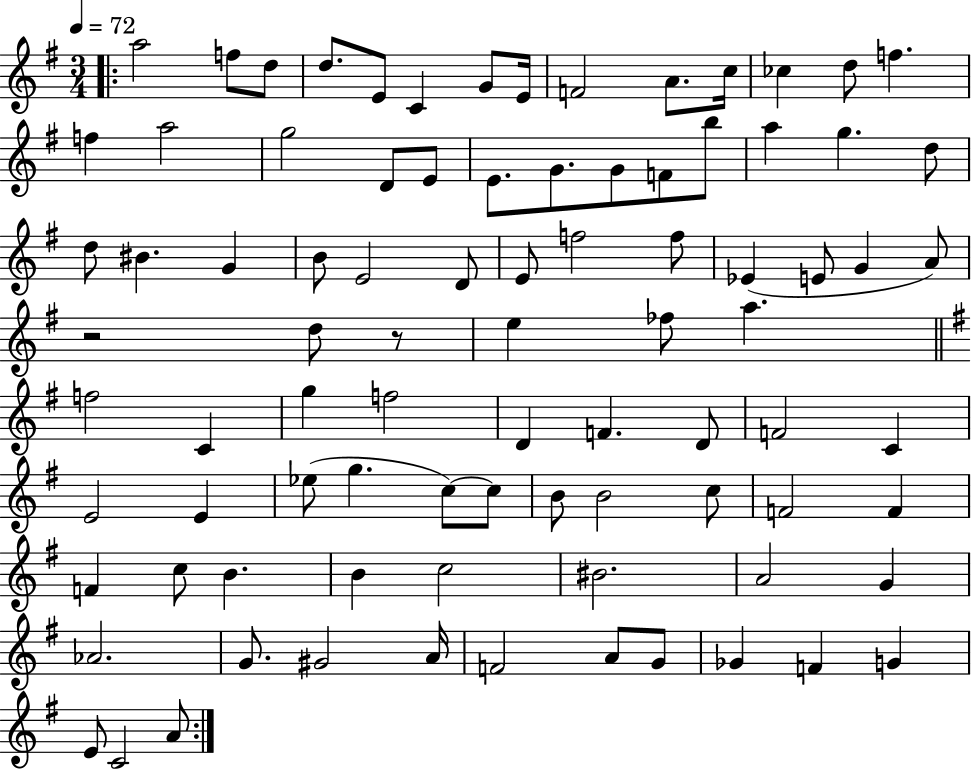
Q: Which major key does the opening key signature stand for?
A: G major